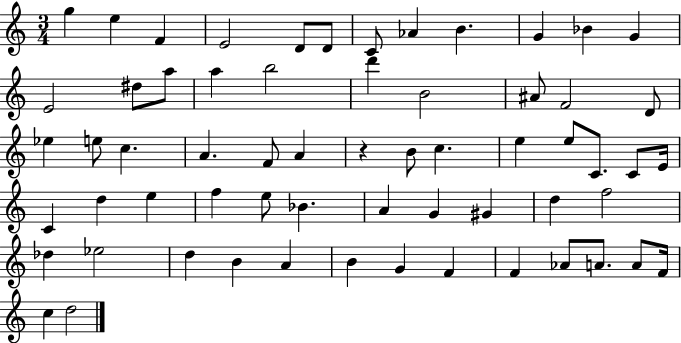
{
  \clef treble
  \numericTimeSignature
  \time 3/4
  \key c \major
  g''4 e''4 f'4 | e'2 d'8 d'8 | c'8 aes'4 b'4. | g'4 bes'4 g'4 | \break e'2 dis''8 a''8 | a''4 b''2 | d'''4 b'2 | ais'8 f'2 d'8 | \break ees''4 e''8 c''4. | a'4. f'8 a'4 | r4 b'8 c''4. | e''4 e''8 c'8. c'8 e'16 | \break c'4 d''4 e''4 | f''4 e''8 bes'4. | a'4 g'4 gis'4 | d''4 f''2 | \break des''4 ees''2 | d''4 b'4 a'4 | b'4 g'4 f'4 | f'4 aes'8 a'8. a'8 f'16 | \break c''4 d''2 | \bar "|."
}